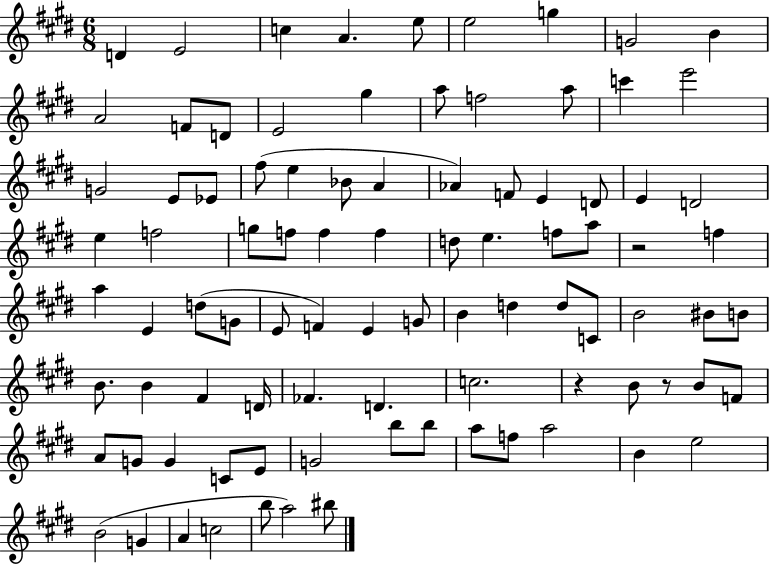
D4/q E4/h C5/q A4/q. E5/e E5/h G5/q G4/h B4/q A4/h F4/e D4/e E4/h G#5/q A5/e F5/h A5/e C6/q E6/h G4/h E4/e Eb4/e F#5/e E5/q Bb4/e A4/q Ab4/q F4/e E4/q D4/e E4/q D4/h E5/q F5/h G5/e F5/e F5/q F5/q D5/e E5/q. F5/e A5/e R/h F5/q A5/q E4/q D5/e G4/e E4/e F4/q E4/q G4/e B4/q D5/q D5/e C4/e B4/h B#4/e B4/e B4/e. B4/q F#4/q D4/s Fb4/q. D4/q. C5/h. R/q B4/e R/e B4/e F4/e A4/e G4/e G4/q C4/e E4/e G4/h B5/e B5/e A5/e F5/e A5/h B4/q E5/h B4/h G4/q A4/q C5/h B5/e A5/h B#5/e